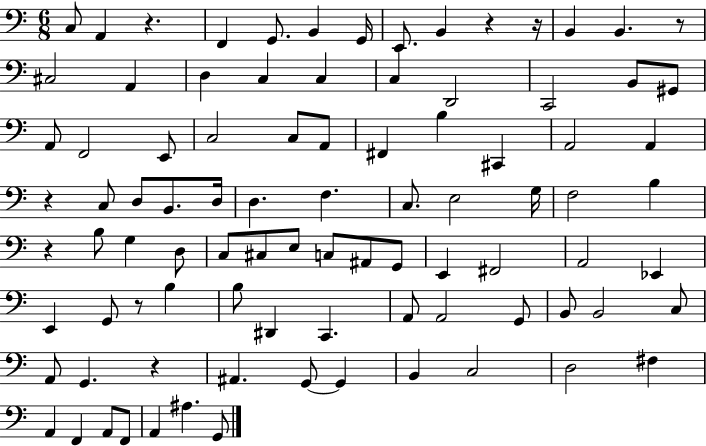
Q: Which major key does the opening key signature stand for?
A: C major